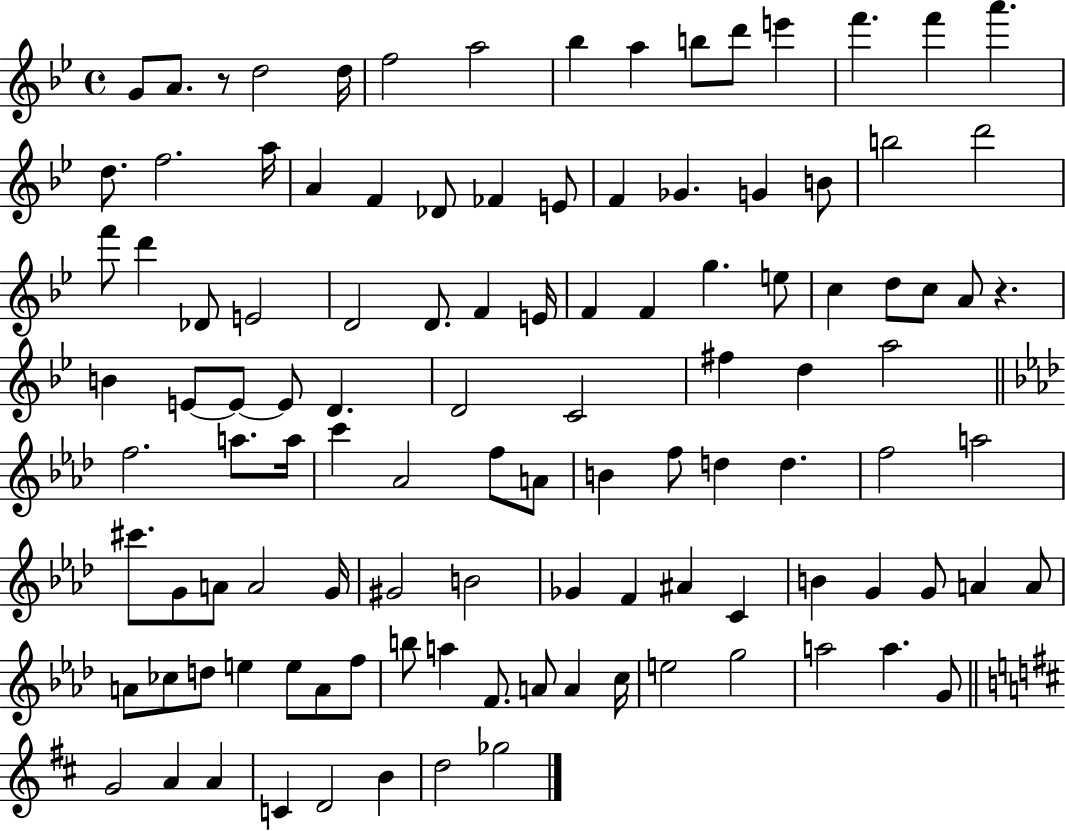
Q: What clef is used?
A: treble